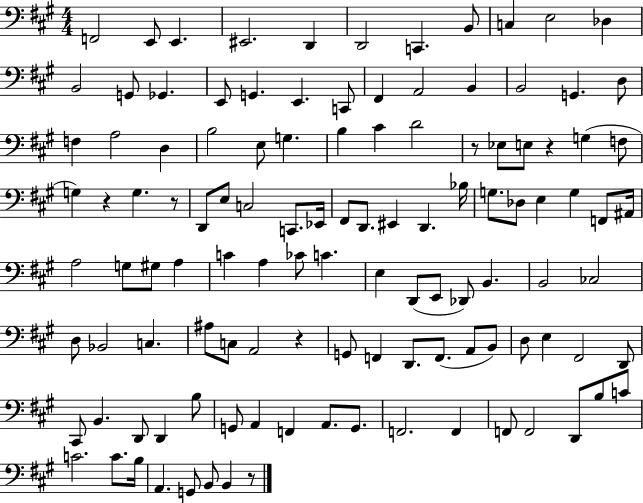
F2/h E2/e E2/q. E#2/h. D2/q D2/h C2/q. B2/e C3/q E3/h Db3/q B2/h G2/e Gb2/q. E2/e G2/q. E2/q. C2/e F#2/q A2/h B2/q B2/h G2/q. D3/e F3/q A3/h D3/q B3/h E3/e G3/q. B3/q C#4/q D4/h R/e Eb3/e E3/e R/q G3/q F3/e G3/q R/q G3/q. R/e D2/e E3/e C3/h C2/e. Eb2/s F#2/e D2/e. E#2/q D2/q. Bb3/s G3/e. Db3/e E3/q G3/q F2/e A#2/s A3/h G3/e G#3/e A3/q C4/q A3/q Cb4/e C4/q. E3/q D2/e E2/e Db2/e B2/q. B2/h Cb3/h D3/e Bb2/h C3/q. A#3/e C3/e A2/h R/q G2/e F2/q D2/e. F2/e. A2/e B2/e D3/e E3/q F#2/h D2/e C#2/e B2/q. D2/e D2/q B3/e G2/e A2/q F2/q A2/e. G2/e. F2/h. F2/q F2/e F2/h D2/e B3/e C4/e C4/h. C4/e. B3/s A2/q. G2/e B2/e B2/q R/e